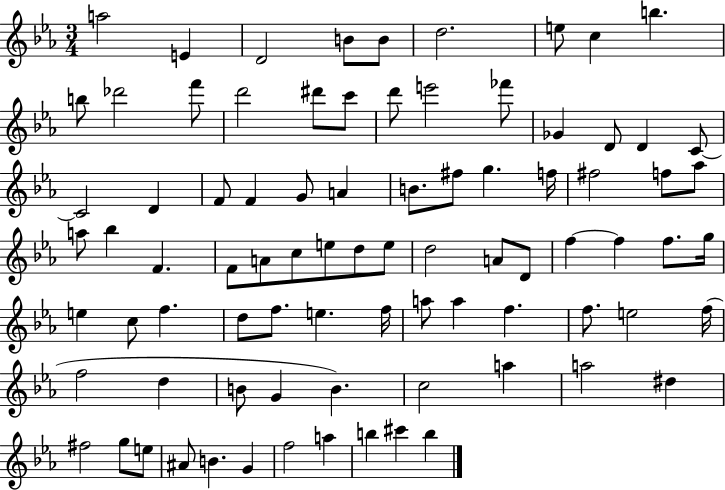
A5/h E4/q D4/h B4/e B4/e D5/h. E5/e C5/q B5/q. B5/e Db6/h F6/e D6/h D#6/e C6/e D6/e E6/h Fb6/e Gb4/q D4/e D4/q C4/e C4/h D4/q F4/e F4/q G4/e A4/q B4/e. F#5/e G5/q. F5/s F#5/h F5/e Ab5/e A5/e Bb5/q F4/q. F4/e A4/e C5/e E5/e D5/e E5/e D5/h A4/e D4/e F5/q F5/q F5/e. G5/s E5/q C5/e F5/q. D5/e F5/e. E5/q. F5/s A5/e A5/q F5/q. F5/e. E5/h F5/s F5/h D5/q B4/e G4/q B4/q. C5/h A5/q A5/h D#5/q F#5/h G5/e E5/e A#4/e B4/q. G4/q F5/h A5/q B5/q C#6/q B5/q